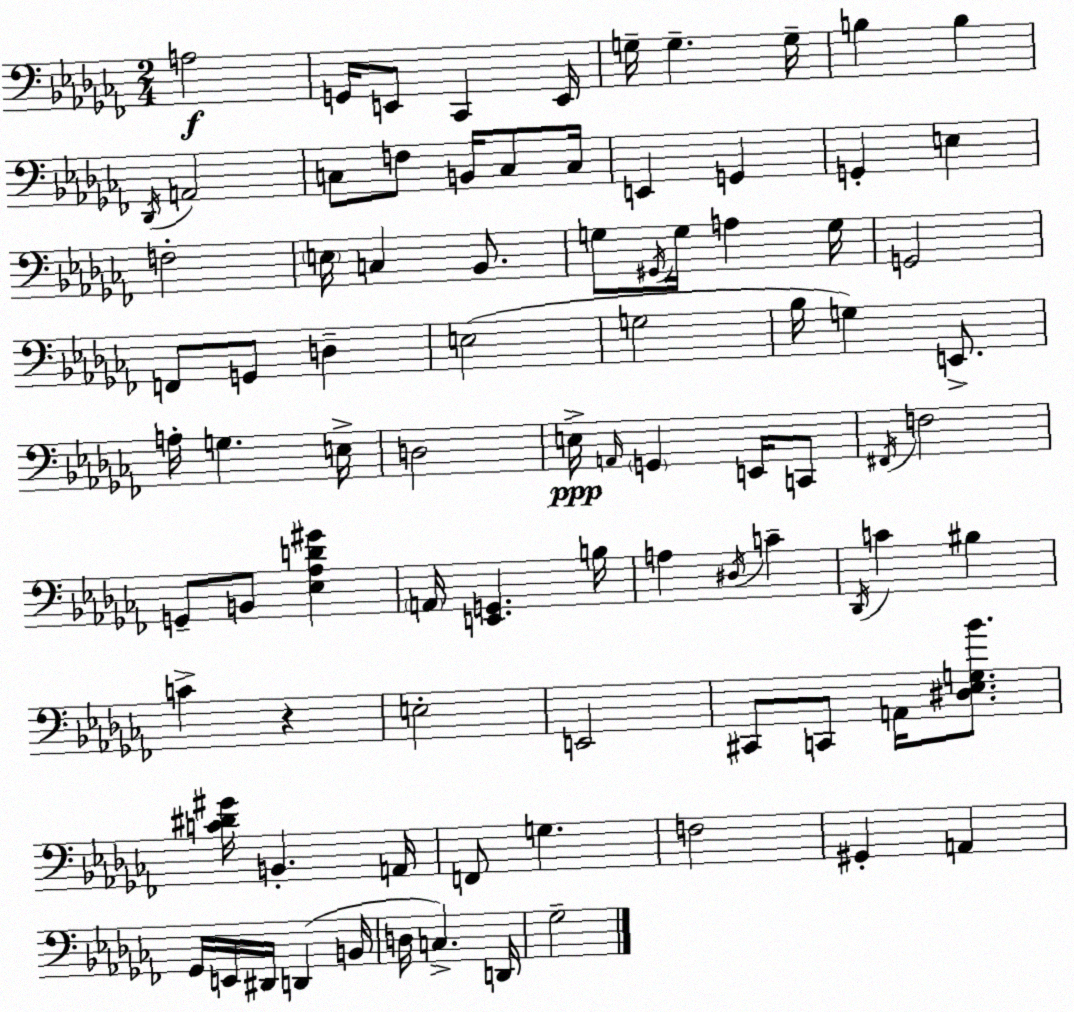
X:1
T:
M:2/4
L:1/8
K:Abm clef=bass
!f!=A,4 | =G,,/2 =E,, C,,2 =E,,/2 | !tenuto!=G,/2 !tenuto!=G,3 !tenuto!=G,/2 | =B,2 =B,2 |
{/D,,/2} =A,,4 | =C, =F, =B,,/2 =C, =C,/2 | =E,,2 =G,,2 | .=G,,2 =E,2 |
.=F,4 | =E,/2 =C,2 B,,3/2 | =G, {/^G,,/2} =G,/2 =A,2 =G,/2 | =G,,4 |
=F,, =G,, !tenuto!=D,2 | (=E,4 | =G,4 | B,/2 =G,2) !accent!=E,,3/2 |
.=A,/2 =G,3 !accent!=E,/2 | =D,4 | !ppp!!accent!=E,/2 {=A,,/2} =G,,2 =E,,/2 =C,, | {/^F,,/2} =F,4 |
!tenuto!=G,, =B,, [E,A,=D^G]2 | =A,,/2 [=E,,=G,,]3 =B,/2 | =A,2 {/^D,/2} !tenuto!=C2 | {/D,,/2} =C2 ^B,2 |
!accent!=C2 z2 | .=E,4 | =E,,4 | ^C,, =C,, =A,,/2 [^D,E,=G,B]3/2 |
[=C^D^G]/2 .=B,,3 =A,,/2 | =F,, =G,3 | =F,4 | .^G,,2 =A,,2 |
G,,/2 =E,,/2 ^D,,/2 (=D,,2 =B,,/2 | =D,/2 !accent!=C,3) =D,,/2 | !tenuto!G,4 |]